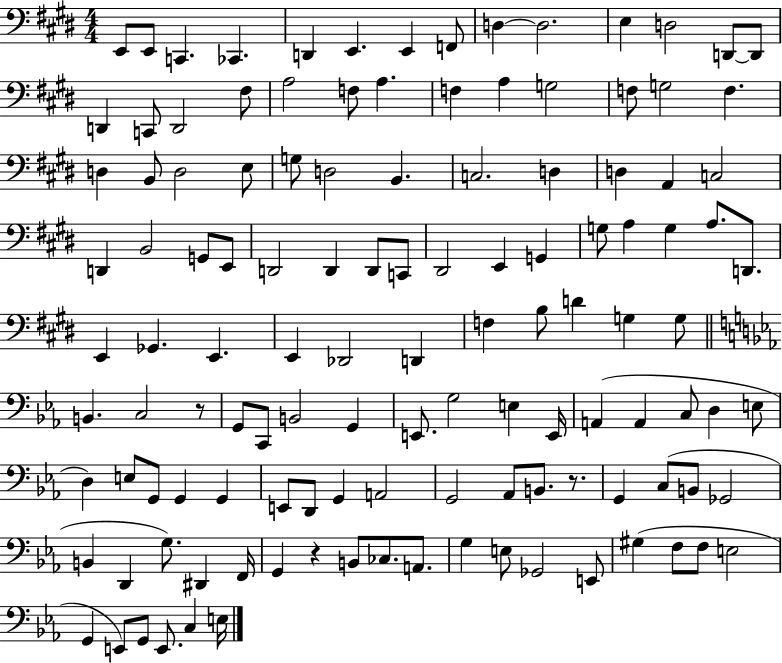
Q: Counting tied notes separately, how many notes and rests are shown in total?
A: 123